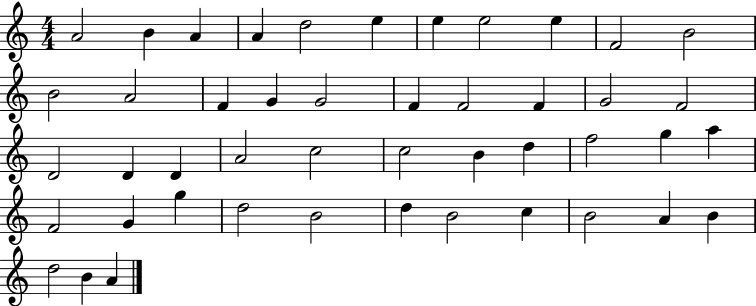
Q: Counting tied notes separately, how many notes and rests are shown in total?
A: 46